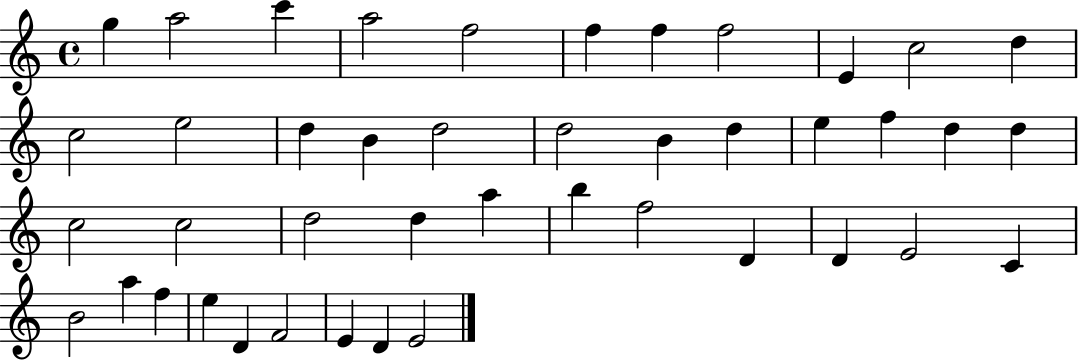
{
  \clef treble
  \time 4/4
  \defaultTimeSignature
  \key c \major
  g''4 a''2 c'''4 | a''2 f''2 | f''4 f''4 f''2 | e'4 c''2 d''4 | \break c''2 e''2 | d''4 b'4 d''2 | d''2 b'4 d''4 | e''4 f''4 d''4 d''4 | \break c''2 c''2 | d''2 d''4 a''4 | b''4 f''2 d'4 | d'4 e'2 c'4 | \break b'2 a''4 f''4 | e''4 d'4 f'2 | e'4 d'4 e'2 | \bar "|."
}